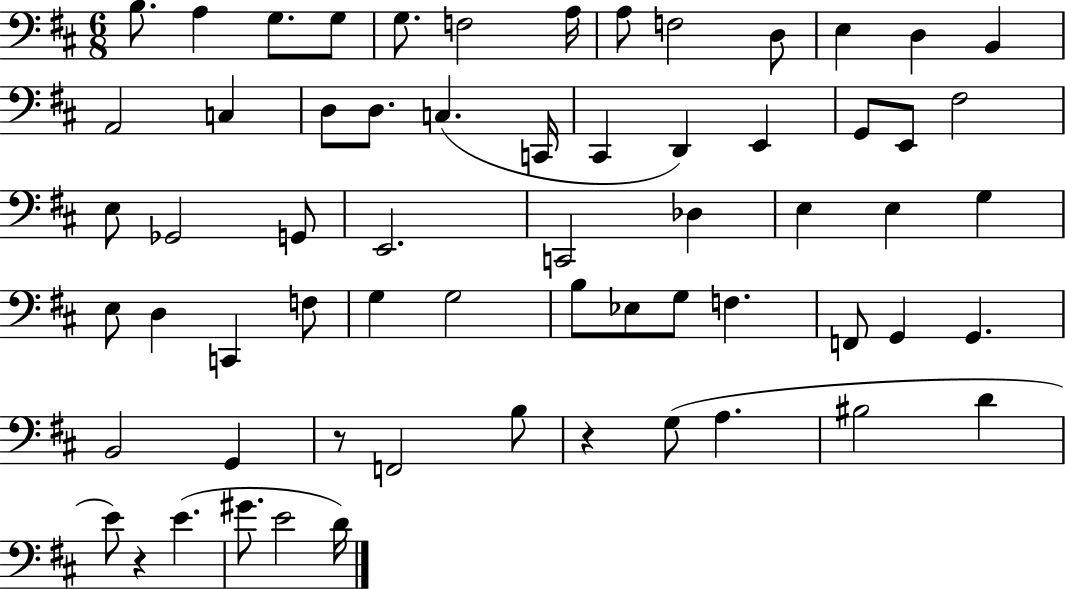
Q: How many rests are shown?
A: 3